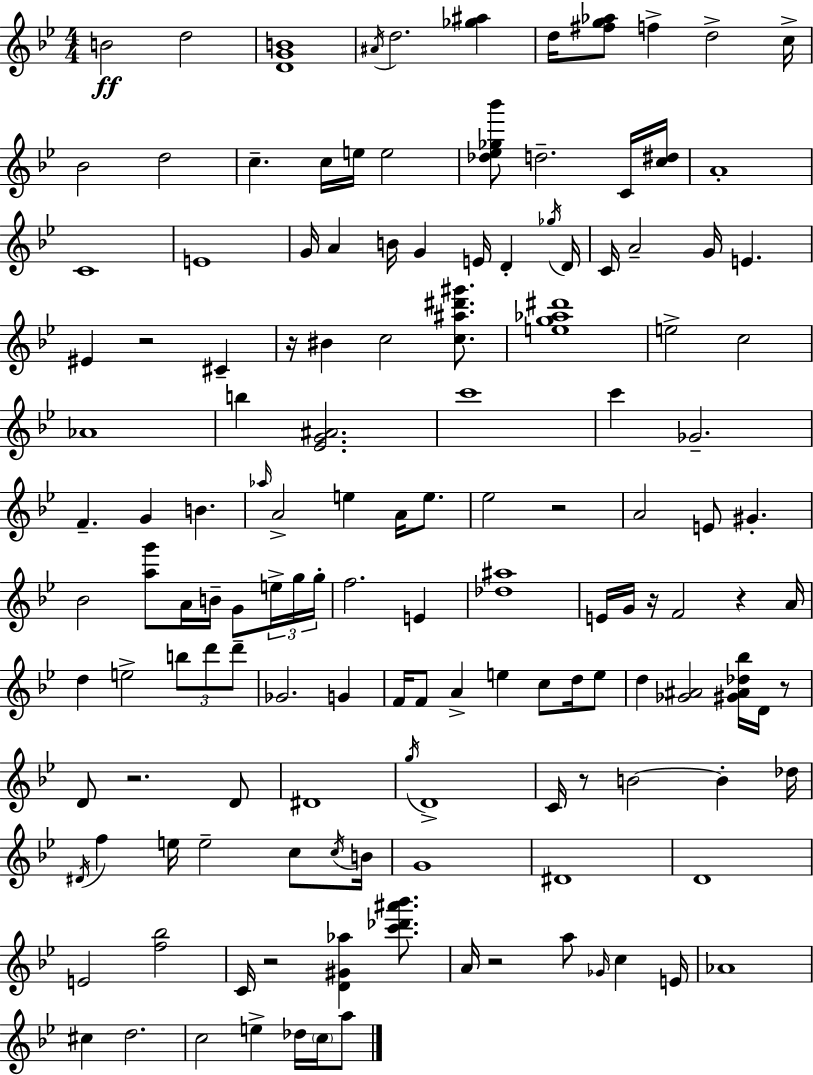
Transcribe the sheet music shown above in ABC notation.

X:1
T:
M:4/4
L:1/8
K:Bb
!ff!=B4 d4 | [DG=B]8 | {/^A/2} d6 [_g^a]2 | d/2 [^fg_a] !accent!=f2 !accent!d4 !accent!c/2 |
B4 d4 | !tenuto!c3 c/2 =e/2 =e4 | [_de_gb'] !tenuto!=d6 C/2 [c^d]/2 | .A8 |
C8 | =E8 | G/2 A2 =B/2 G2 =E/2 .D2 {/_g/2} D/2 | C/2 !tenuto!A4 G/2 =E3 |
^E2 z4 !tenuto!^C2 | z/2 ^B2 c4 [c^a^d'^g']3/2 | [=eg_a^d']8 | !accent!=e4 c4 |
_A8 | =b2 [EG^A]6 | c'8 | c'2 !tenuto!_G6 |
!tenuto!F3 G2 =B3 | {_a/2} !accent!=A4 =e2 =A/2 =e3/2 | e4 z4 | A4 =E .^G3 |
B4 [ag'] A/2 !tenuto!=B/2 G (3!accent!=e/2 g/2 .g/2 | f6 =E2 | [_d^a]8 | =E/2 G/2 z/2 F4 z2 A/2 |
d2 !accent!=e4 (3=b d' !tenuto!d' | _G6 =G2 | F/2 F !accent!A2 =e2 c d/2 =e | d2 [_G^A]4 [^G^A_db]/2 =D/2 z |
D z6 D | ^D8 | {/g/2} !accent!D8 | C/2 z =B4- .=B2 _d/2 |
{/^D/2} f2 =e/2 !tenuto!=e4 c {/c/2} =B/2 | G8 | ^D8 | D8 |
=E4 [fb]4 | C/2 z4 [D^G_a]2 [c'_d'^a'b']3/2 | A/2 z4 a {_G/2} c2 =E/2 | _A8 |
^c2 d6 | c4 !accent!=e2 _d/2 c/2 a |]